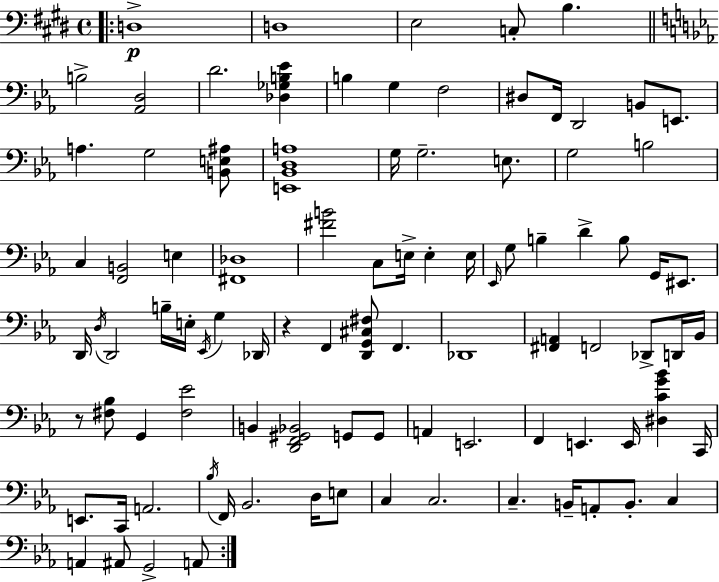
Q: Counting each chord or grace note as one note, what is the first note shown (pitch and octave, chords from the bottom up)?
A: D3